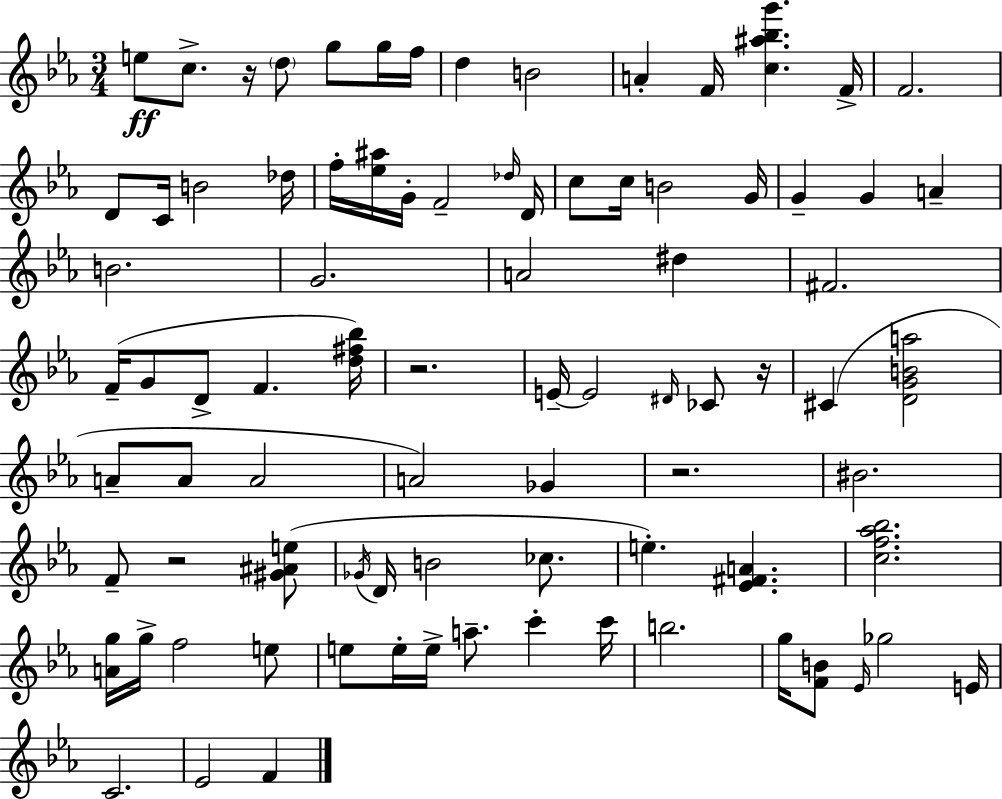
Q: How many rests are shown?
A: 5